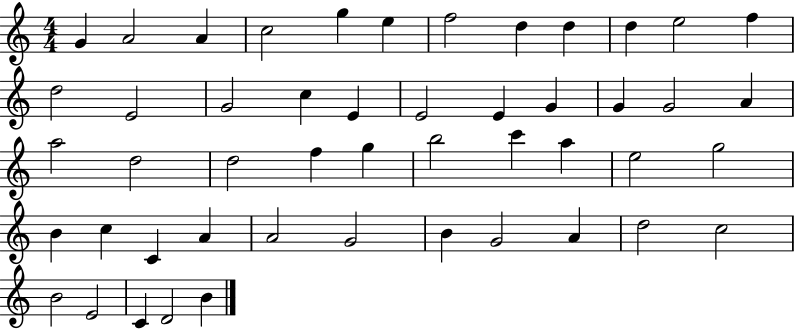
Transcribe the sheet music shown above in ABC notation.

X:1
T:
M:4/4
L:1/8
K:C
G2 A4 A2 | c4 g2 e2 | f4 d2 d2 | d2 e4 f2 |
d4 E4 | G4 c2 E2 | E4 E2 G2 | G2 G4 A2 |
a4 d4 | d4 f2 g2 | b4 c'2 a2 | e4 g4 |
B2 c2 C2 A2 | A4 G4 | B2 G4 A2 | d4 c4 |
B4 E4 | C2 D4 B2 |]